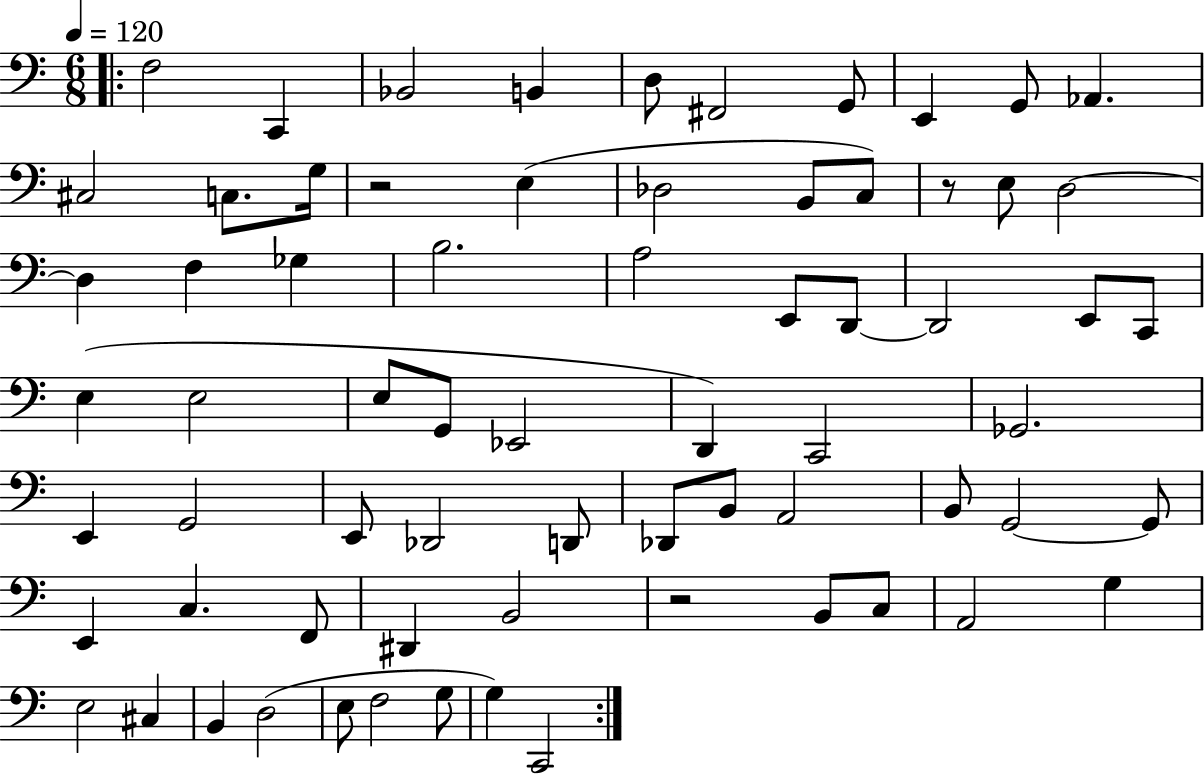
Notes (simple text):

F3/h C2/q Bb2/h B2/q D3/e F#2/h G2/e E2/q G2/e Ab2/q. C#3/h C3/e. G3/s R/h E3/q Db3/h B2/e C3/e R/e E3/e D3/h D3/q F3/q Gb3/q B3/h. A3/h E2/e D2/e D2/h E2/e C2/e E3/q E3/h E3/e G2/e Eb2/h D2/q C2/h Gb2/h. E2/q G2/h E2/e Db2/h D2/e Db2/e B2/e A2/h B2/e G2/h G2/e E2/q C3/q. F2/e D#2/q B2/h R/h B2/e C3/e A2/h G3/q E3/h C#3/q B2/q D3/h E3/e F3/h G3/e G3/q C2/h